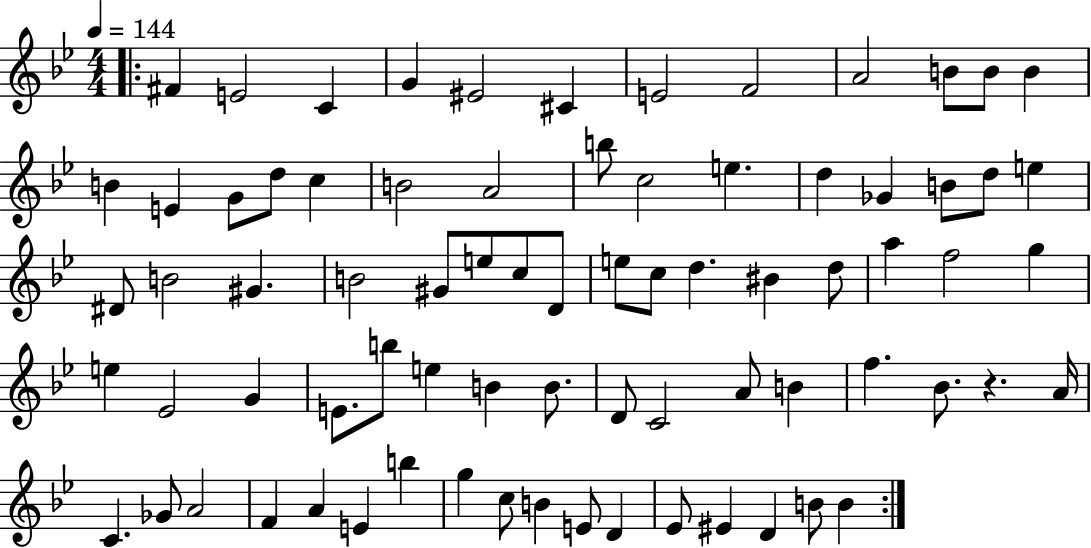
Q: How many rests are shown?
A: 1